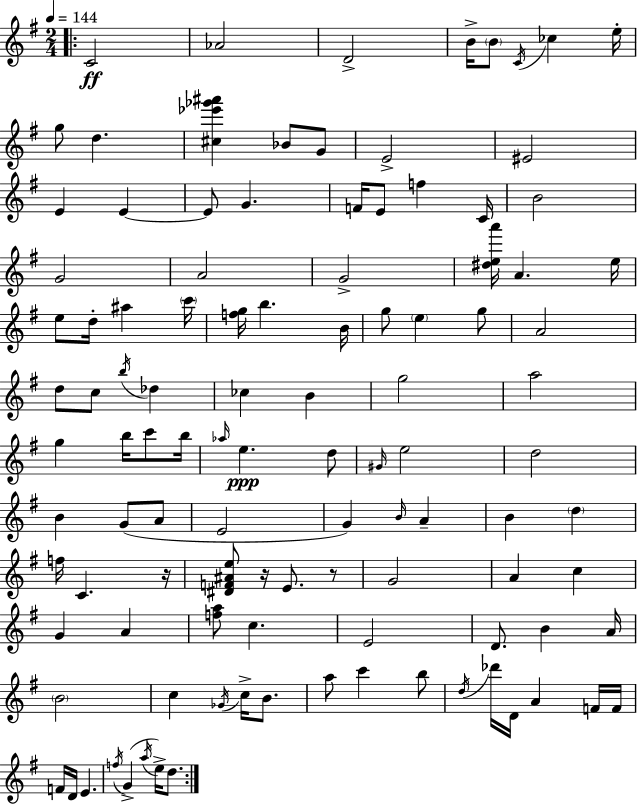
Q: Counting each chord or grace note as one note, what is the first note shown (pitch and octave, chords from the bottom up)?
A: C4